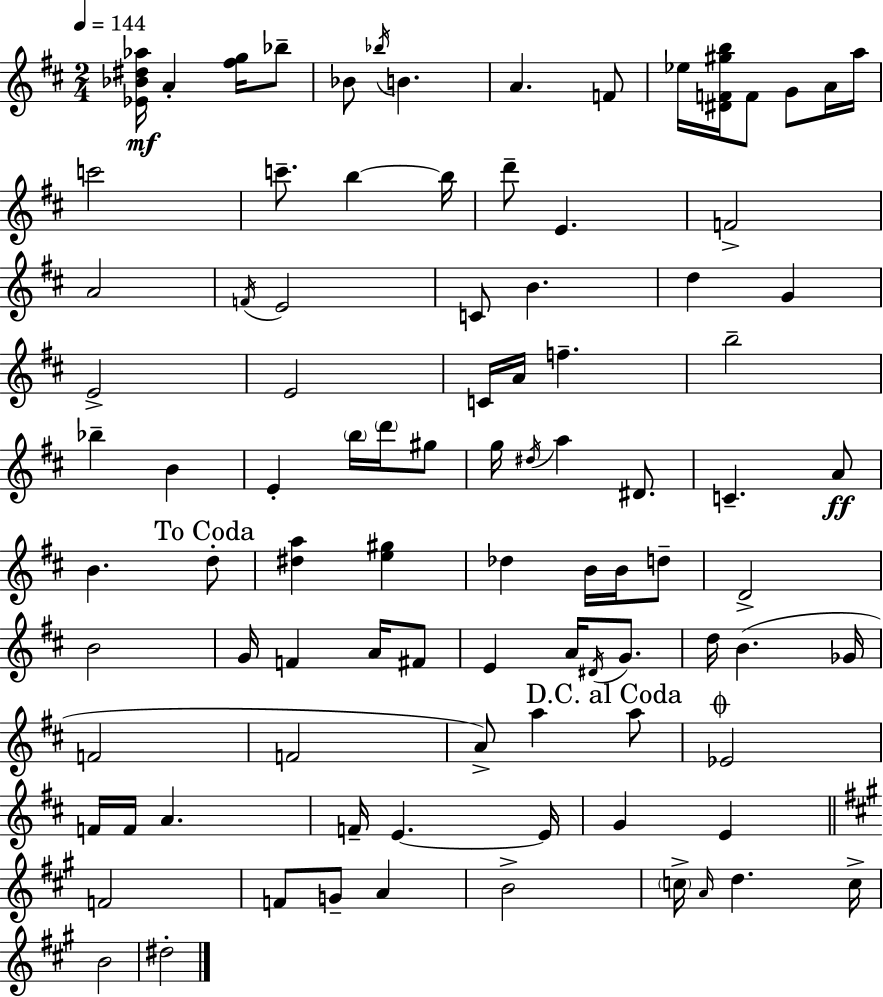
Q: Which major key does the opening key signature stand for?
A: D major